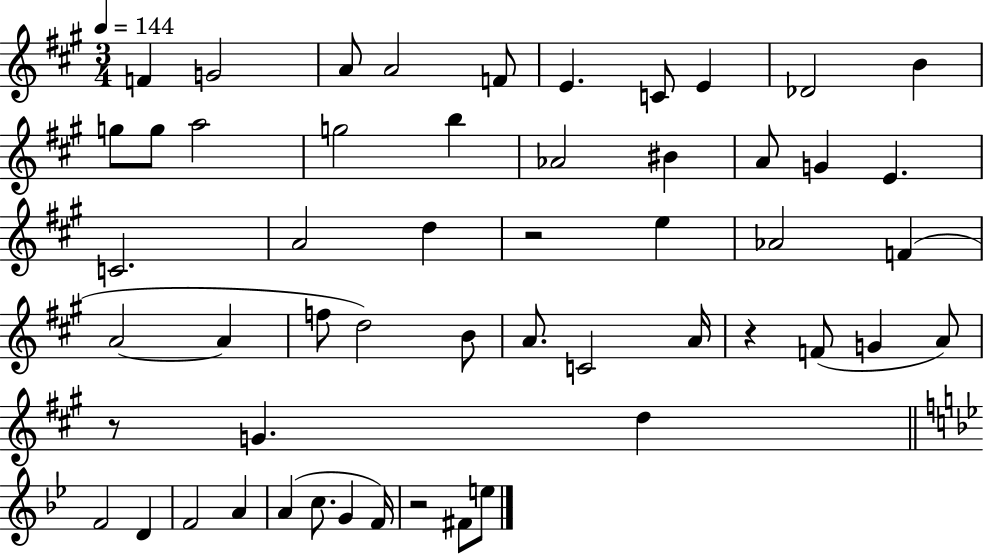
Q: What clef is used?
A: treble